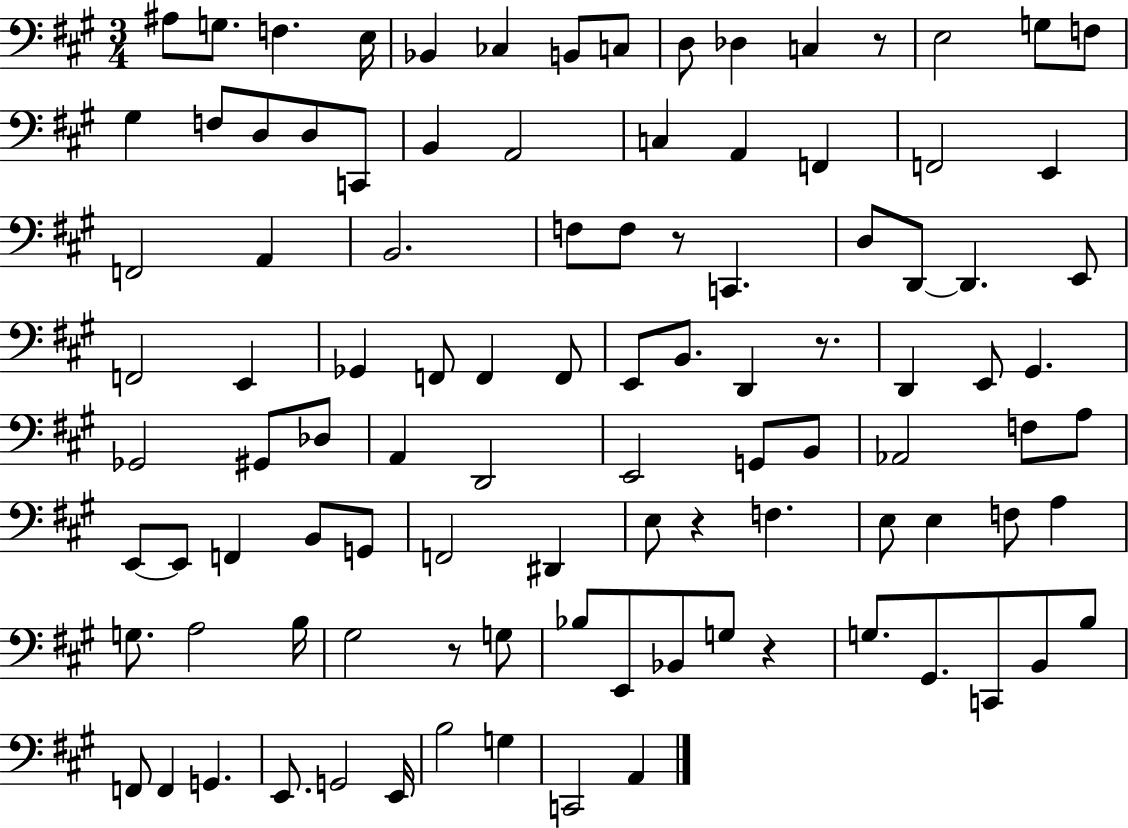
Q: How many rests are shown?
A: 6